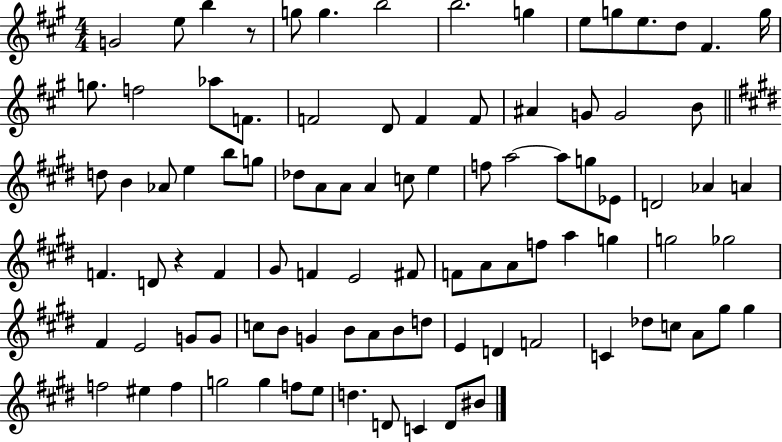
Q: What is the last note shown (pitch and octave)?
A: B#4